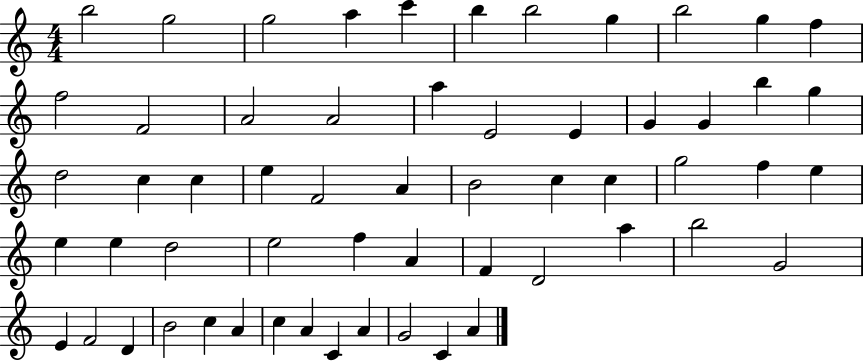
{
  \clef treble
  \numericTimeSignature
  \time 4/4
  \key c \major
  b''2 g''2 | g''2 a''4 c'''4 | b''4 b''2 g''4 | b''2 g''4 f''4 | \break f''2 f'2 | a'2 a'2 | a''4 e'2 e'4 | g'4 g'4 b''4 g''4 | \break d''2 c''4 c''4 | e''4 f'2 a'4 | b'2 c''4 c''4 | g''2 f''4 e''4 | \break e''4 e''4 d''2 | e''2 f''4 a'4 | f'4 d'2 a''4 | b''2 g'2 | \break e'4 f'2 d'4 | b'2 c''4 a'4 | c''4 a'4 c'4 a'4 | g'2 c'4 a'4 | \break \bar "|."
}